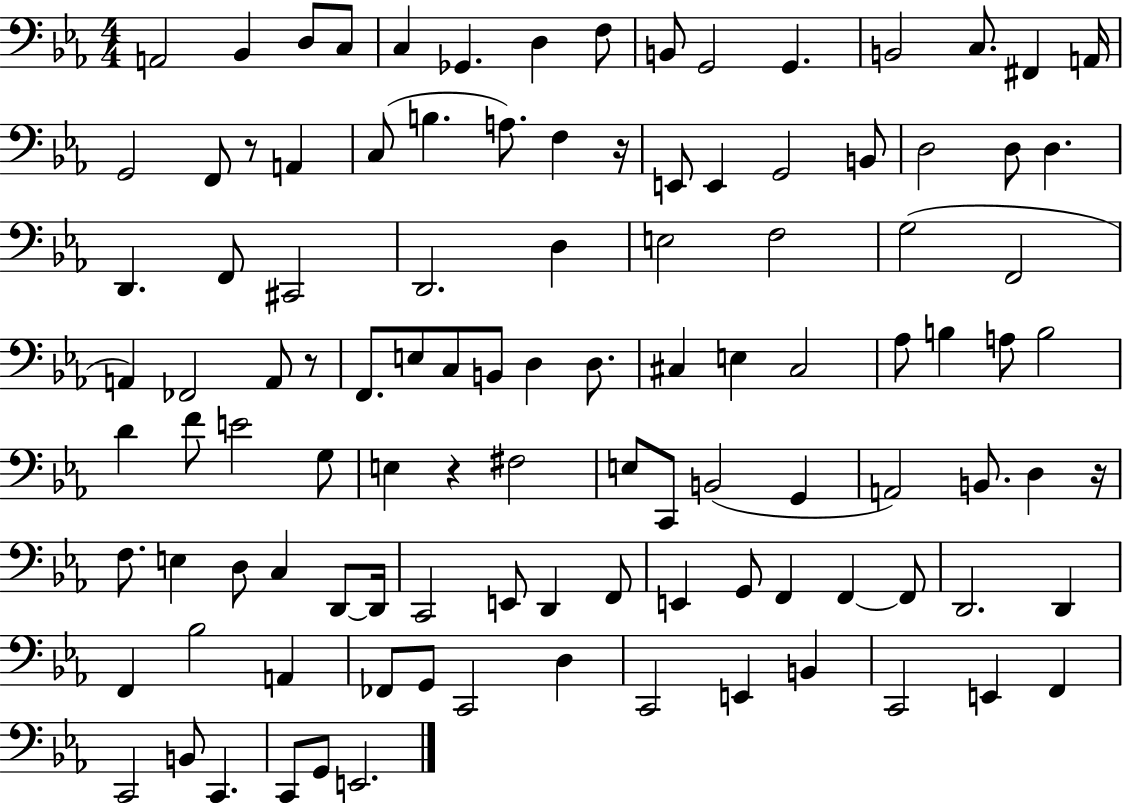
A2/h Bb2/q D3/e C3/e C3/q Gb2/q. D3/q F3/e B2/e G2/h G2/q. B2/h C3/e. F#2/q A2/s G2/h F2/e R/e A2/q C3/e B3/q. A3/e. F3/q R/s E2/e E2/q G2/h B2/e D3/h D3/e D3/q. D2/q. F2/e C#2/h D2/h. D3/q E3/h F3/h G3/h F2/h A2/q Fb2/h A2/e R/e F2/e. E3/e C3/e B2/e D3/q D3/e. C#3/q E3/q C#3/h Ab3/e B3/q A3/e B3/h D4/q F4/e E4/h G3/e E3/q R/q F#3/h E3/e C2/e B2/h G2/q A2/h B2/e. D3/q R/s F3/e. E3/q D3/e C3/q D2/e D2/s C2/h E2/e D2/q F2/e E2/q G2/e F2/q F2/q F2/e D2/h. D2/q F2/q Bb3/h A2/q Fb2/e G2/e C2/h D3/q C2/h E2/q B2/q C2/h E2/q F2/q C2/h B2/e C2/q. C2/e G2/e E2/h.